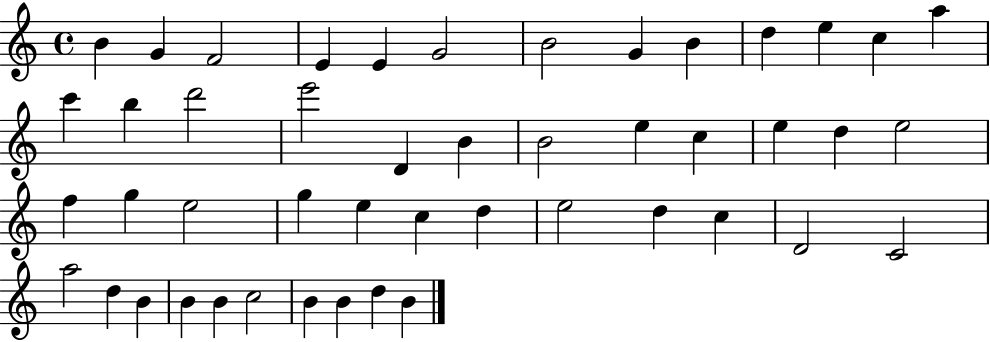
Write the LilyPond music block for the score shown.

{
  \clef treble
  \time 4/4
  \defaultTimeSignature
  \key c \major
  b'4 g'4 f'2 | e'4 e'4 g'2 | b'2 g'4 b'4 | d''4 e''4 c''4 a''4 | \break c'''4 b''4 d'''2 | e'''2 d'4 b'4 | b'2 e''4 c''4 | e''4 d''4 e''2 | \break f''4 g''4 e''2 | g''4 e''4 c''4 d''4 | e''2 d''4 c''4 | d'2 c'2 | \break a''2 d''4 b'4 | b'4 b'4 c''2 | b'4 b'4 d''4 b'4 | \bar "|."
}